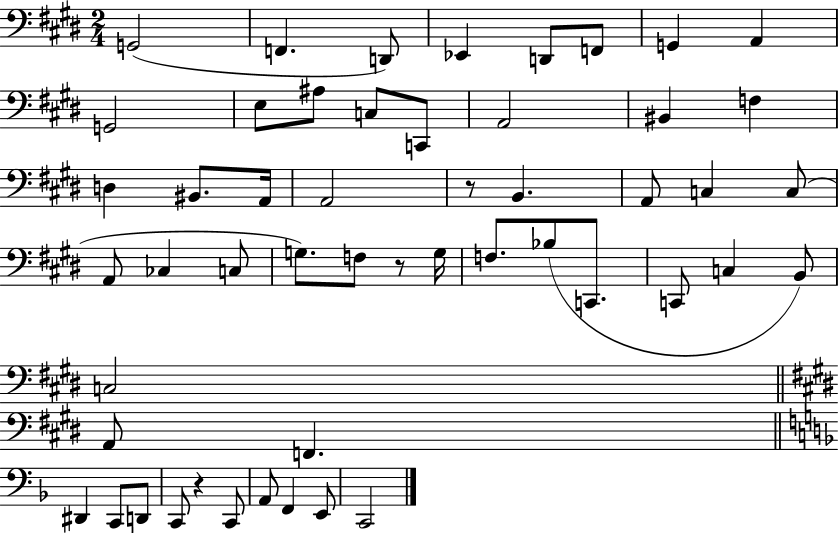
{
  \clef bass
  \numericTimeSignature
  \time 2/4
  \key e \major
  g,2( | f,4. d,8) | ees,4 d,8 f,8 | g,4 a,4 | \break g,2 | e8 ais8 c8 c,8 | a,2 | bis,4 f4 | \break d4 bis,8. a,16 | a,2 | r8 b,4. | a,8 c4 c8( | \break a,8 ces4 c8 | g8.) f8 r8 g16 | f8. bes8( c,8. | c,8 c4 b,8) | \break c2 | \bar "||" \break \key e \major a,8 f,4. | \bar "||" \break \key f \major dis,4 c,8 d,8 | c,8 r4 c,8 | a,8 f,4 e,8 | c,2 | \break \bar "|."
}